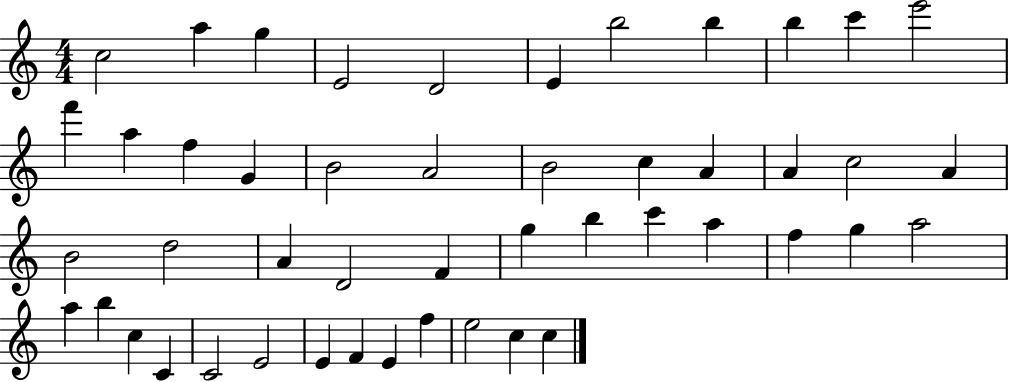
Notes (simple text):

C5/h A5/q G5/q E4/h D4/h E4/q B5/h B5/q B5/q C6/q E6/h F6/q A5/q F5/q G4/q B4/h A4/h B4/h C5/q A4/q A4/q C5/h A4/q B4/h D5/h A4/q D4/h F4/q G5/q B5/q C6/q A5/q F5/q G5/q A5/h A5/q B5/q C5/q C4/q C4/h E4/h E4/q F4/q E4/q F5/q E5/h C5/q C5/q